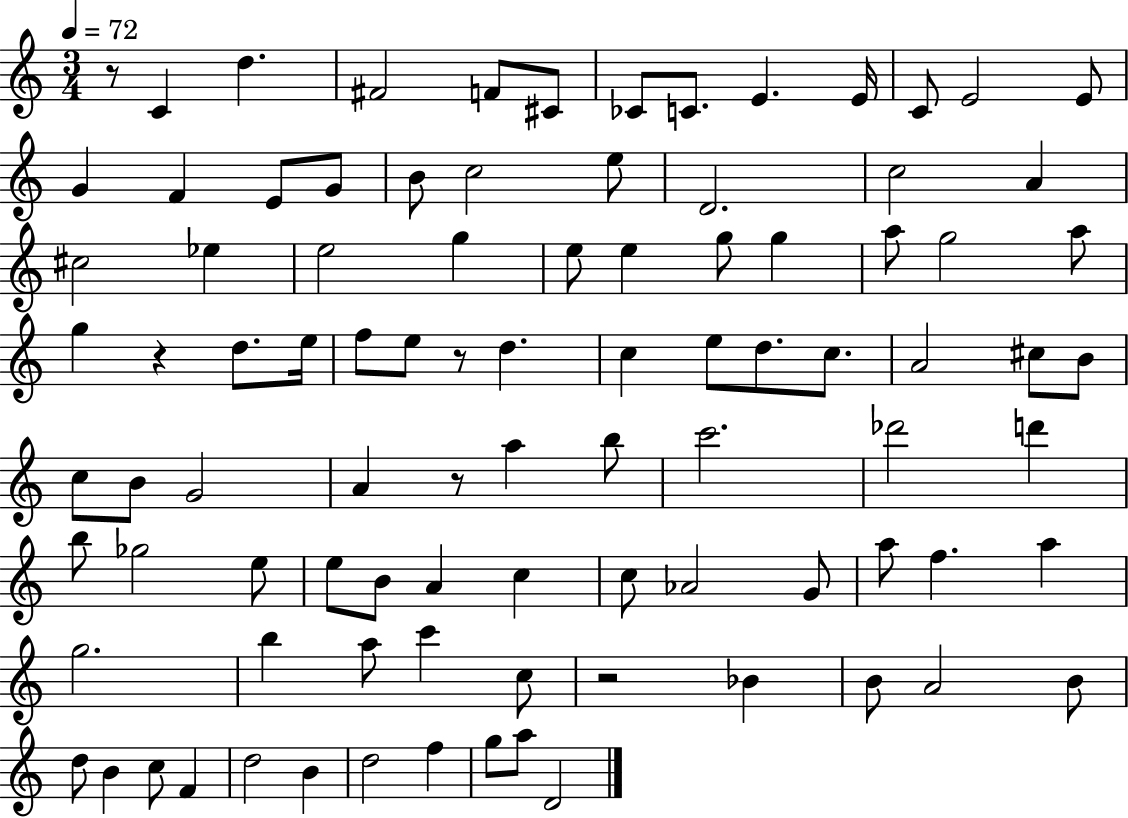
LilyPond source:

{
  \clef treble
  \numericTimeSignature
  \time 3/4
  \key c \major
  \tempo 4 = 72
  r8 c'4 d''4. | fis'2 f'8 cis'8 | ces'8 c'8. e'4. e'16 | c'8 e'2 e'8 | \break g'4 f'4 e'8 g'8 | b'8 c''2 e''8 | d'2. | c''2 a'4 | \break cis''2 ees''4 | e''2 g''4 | e''8 e''4 g''8 g''4 | a''8 g''2 a''8 | \break g''4 r4 d''8. e''16 | f''8 e''8 r8 d''4. | c''4 e''8 d''8. c''8. | a'2 cis''8 b'8 | \break c''8 b'8 g'2 | a'4 r8 a''4 b''8 | c'''2. | des'''2 d'''4 | \break b''8 ges''2 e''8 | e''8 b'8 a'4 c''4 | c''8 aes'2 g'8 | a''8 f''4. a''4 | \break g''2. | b''4 a''8 c'''4 c''8 | r2 bes'4 | b'8 a'2 b'8 | \break d''8 b'4 c''8 f'4 | d''2 b'4 | d''2 f''4 | g''8 a''8 d'2 | \break \bar "|."
}